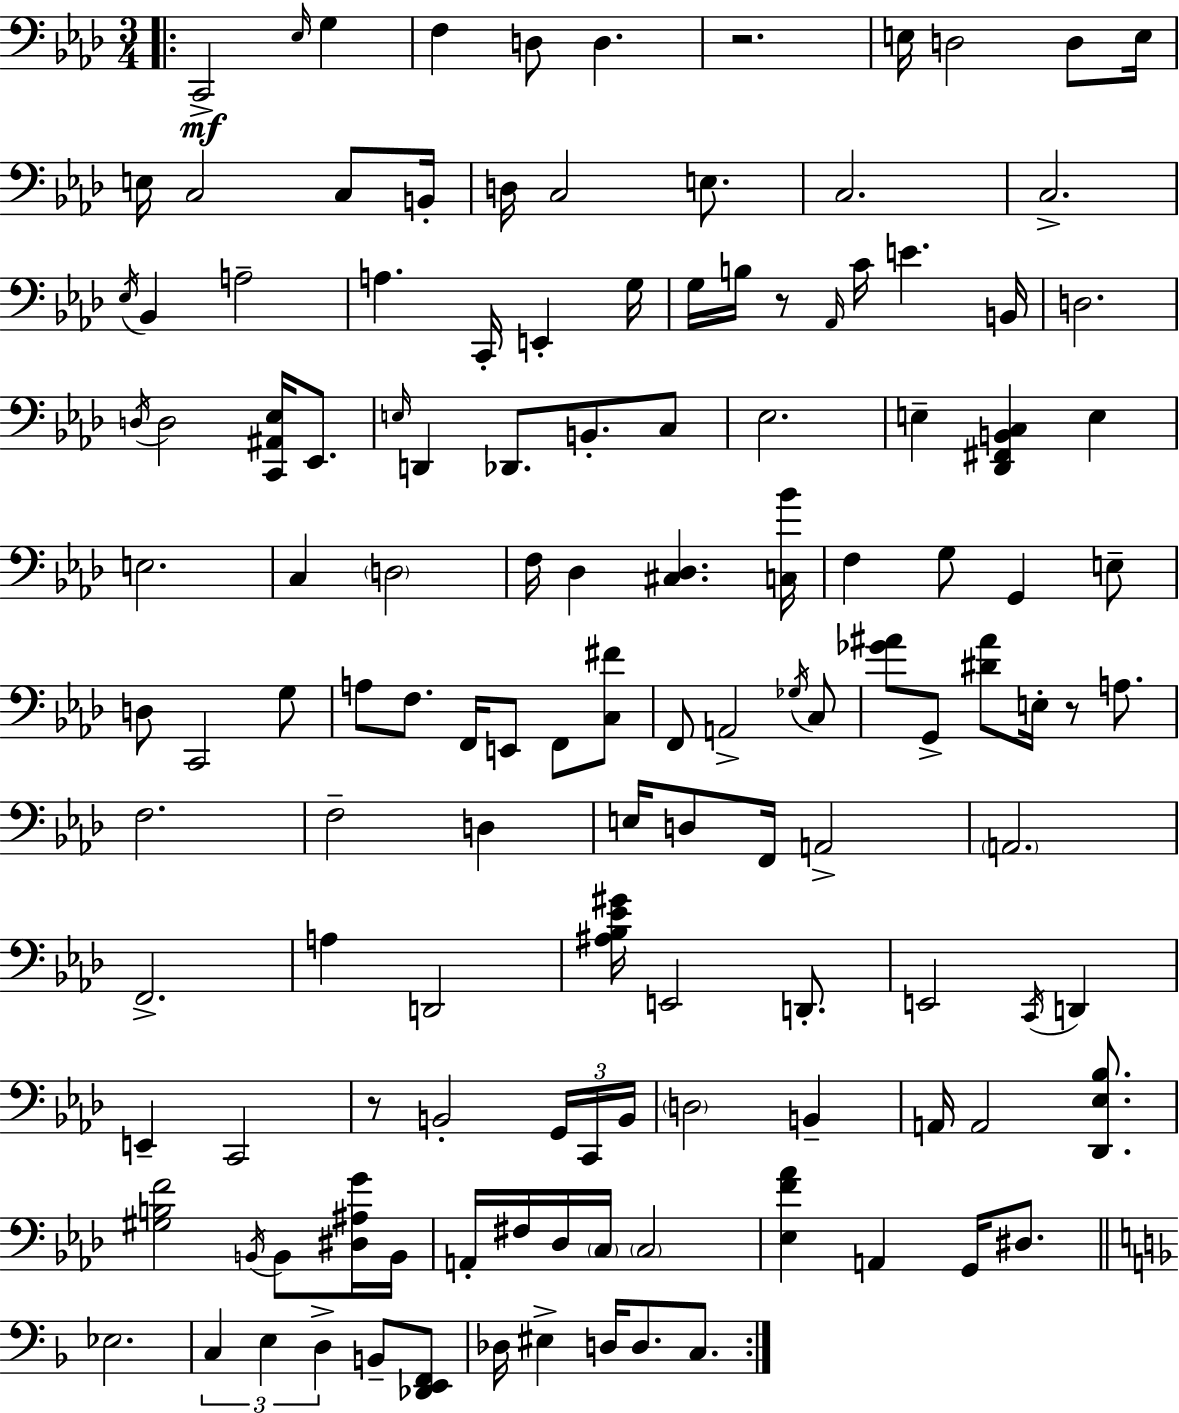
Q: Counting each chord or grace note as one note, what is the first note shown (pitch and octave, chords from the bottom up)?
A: C2